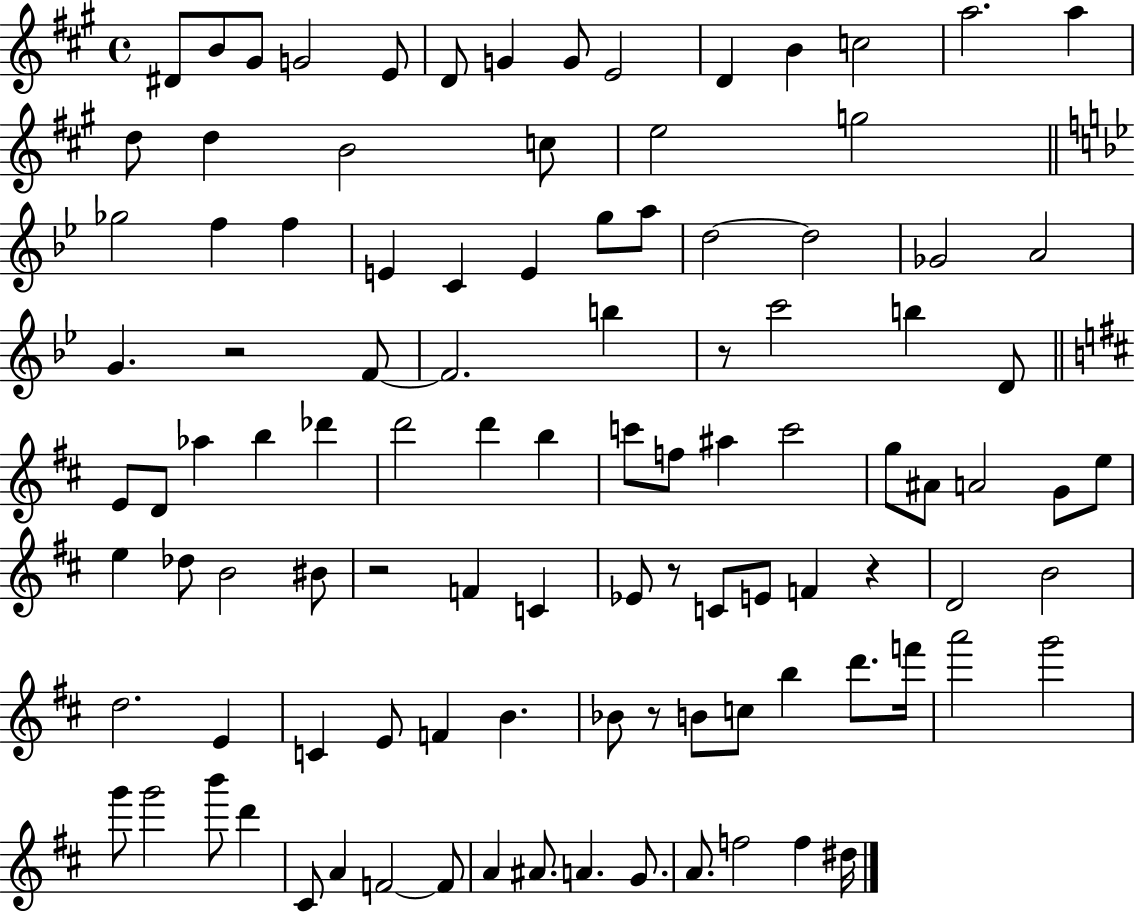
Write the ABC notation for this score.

X:1
T:
M:C
L:1/8
K:A
^D B G =G4 E | D =G2 =G E4 | D2 B2 =c4 | a6 a2 |
d d2 B4 =c | e4 =g4 ||
K:Gm
_g4 f2 f2 | =E2 C2 =E2 g a | d4- d4 | _G4 A4 |
G3 z4 F- | F6 =b2 | z c'4 =b2 D ||
K:D
E D _a2 b2 _d'2 | d'4 d'2 b2 | =c' =f ^a2 =c'4 | g ^A =A4 G e |
e2 _d B4 ^B | z4 =F2 =C2 | _E z =C =E =F2 z2 | D4 B4 |
d6 E2 | =C2 E =F2 B3 | _B z =B =c =b2 d'3/2 =f'/2 | a'4 g'4 |
g' g'4 b' d'2 | C A2 =F4- =F | A2 ^A3/2 =A3 G3/2 | A3/2 =f4 =f2 ^d/2 |]